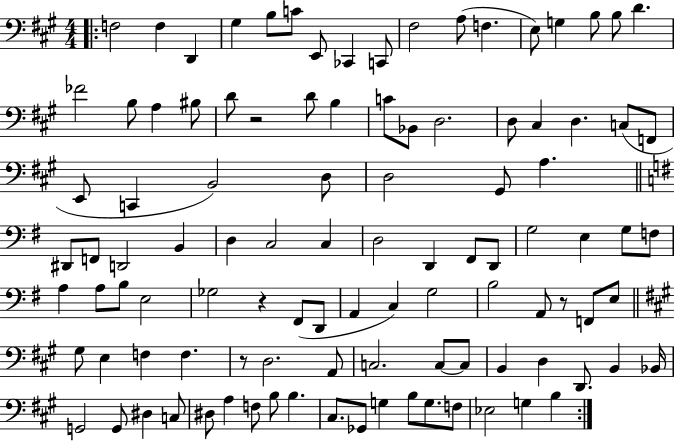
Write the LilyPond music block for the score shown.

{
  \clef bass
  \numericTimeSignature
  \time 4/4
  \key a \major
  \repeat volta 2 { \bar ".|:" f2 f4 d,4 | gis4 b8 c'8 e,8 ces,4 c,8 | fis2 a8( f4. | e8) g4 b8 b8 d'4. | \break fes'2 b8 a4 bis8 | d'8 r2 d'8 b4 | c'8 bes,8 d2. | d8 cis4 d4. c8( f,8 | \break e,8 c,4 b,2) d8 | d2 gis,8 a4. | \bar "||" \break \key e \minor dis,8 f,8 d,2 b,4 | d4 c2 c4 | d2 d,4 fis,8 d,8 | g2 e4 g8 f8 | \break a4 a8 b8 e2 | ges2 r4 fis,8( d,8 | a,4 c4) g2 | b2 a,8 r8 f,8 e8 | \break \bar "||" \break \key a \major gis8 e4 f4 f4. | r8 d2. a,8 | c2. c8~ c8 | b,4 d4 d,8. b,4 bes,16 | \break g,2 g,8 dis4 c8 | dis8 a4 f8 b8 b4. | cis8. ges,8 g4 b8 g8. f8 | ees2 g4 b4 | \break }
}